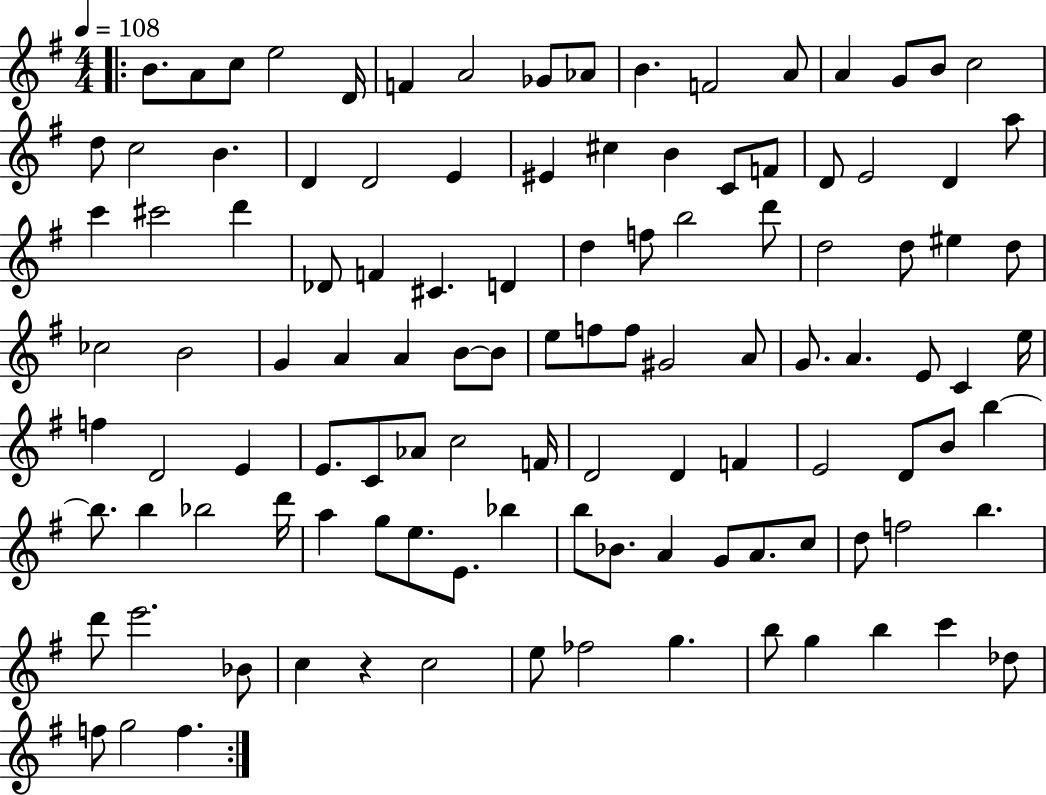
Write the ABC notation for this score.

X:1
T:
M:4/4
L:1/8
Q:1/4=108
K:G
|: B3/2 A c e4 D/2 | =F2 A4 _G _A | B3 =F4 A | A2 G B c4 |
d c4 B3 | D2 D4 E2 | ^E2 ^c2 B2 =C =F | D E4 D2 a |
c'2 ^c'4 d'2 | _D =F2 ^C3 =D2 | d2 =f b4 d' | d4 d ^e2 d |
_c4 B4 | G2 A2 A2 B- B | e =f =f ^G4 A | G3/2 A3 E C2 e/2 |
=f2 D4 E2 | E3/2 C _A c4 =F/2 | D4 D2 =F2 | E4 D B b2- |
b3/2 b2 _b4 d'/2 | a2 g e3/2 E3/2 _b2 | b _B3/2 A2 G A3/2 c | d =f4 b3 |
d' e'6 _B | c2 z2 c4 | e _f4 g3 | b g2 b2 c'2 _d |
=f g4 =f3 :|